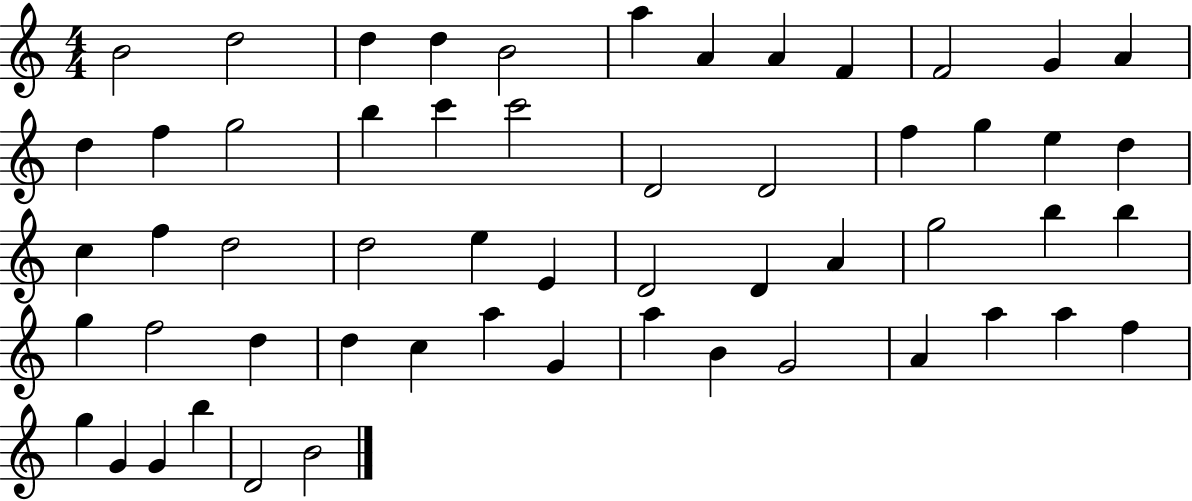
{
  \clef treble
  \numericTimeSignature
  \time 4/4
  \key c \major
  b'2 d''2 | d''4 d''4 b'2 | a''4 a'4 a'4 f'4 | f'2 g'4 a'4 | \break d''4 f''4 g''2 | b''4 c'''4 c'''2 | d'2 d'2 | f''4 g''4 e''4 d''4 | \break c''4 f''4 d''2 | d''2 e''4 e'4 | d'2 d'4 a'4 | g''2 b''4 b''4 | \break g''4 f''2 d''4 | d''4 c''4 a''4 g'4 | a''4 b'4 g'2 | a'4 a''4 a''4 f''4 | \break g''4 g'4 g'4 b''4 | d'2 b'2 | \bar "|."
}